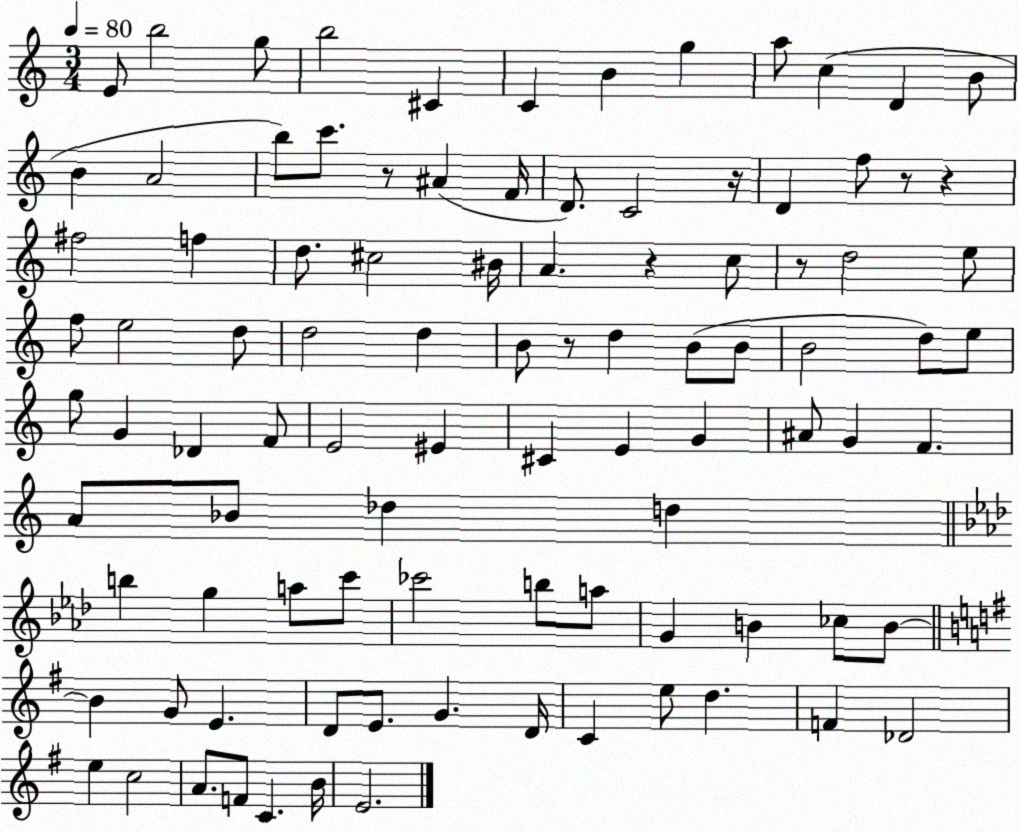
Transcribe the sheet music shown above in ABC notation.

X:1
T:
M:3/4
L:1/8
Q:1/4=80
K:C
E b4 g | b4 ^C2 | C2 B2 g2 | a (c2 D2 B |
B2 A4 | b) c'3/2 z (^A2 F/2 | D3/2) C4 z/2 | D2 f z z2 |
^f4 =f2 | d3/2 ^c4 ^B/2 | A3 z2 c | z d4 e |
f e4 d | d4 d2 | B z d2 (B B | B4 d) e |
g G2 _D2 F | E4 ^E2 | ^C2 E2 G2 | ^A G2 F3 |
A _B _d2 =d2 ||
K:Ab
=b2 g2 =a c' | _c'4 =b =a | G2 =B2 _c =B- ||
K:G
B2 G E3 | D E3/2 G3 D/2 | C2 e d3 | =F2 _D4 |
e2 c4 | A3/2 =F C3 B/2 | E6 |]